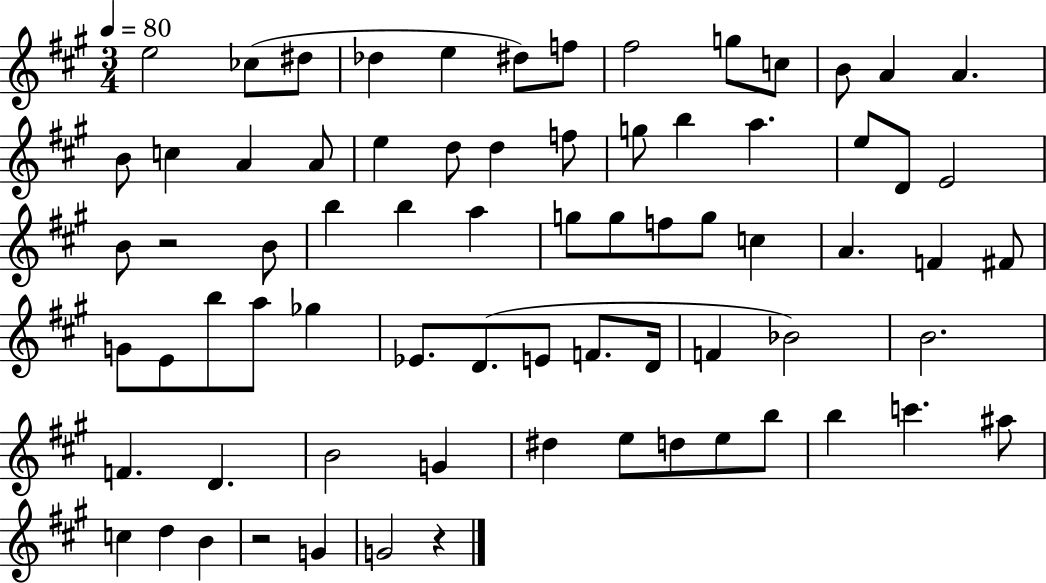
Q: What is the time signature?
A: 3/4